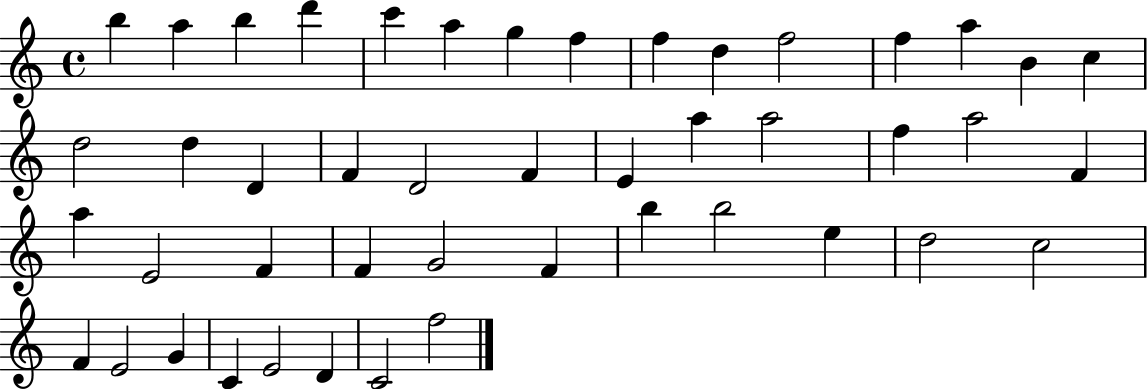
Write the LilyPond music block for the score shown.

{
  \clef treble
  \time 4/4
  \defaultTimeSignature
  \key c \major
  b''4 a''4 b''4 d'''4 | c'''4 a''4 g''4 f''4 | f''4 d''4 f''2 | f''4 a''4 b'4 c''4 | \break d''2 d''4 d'4 | f'4 d'2 f'4 | e'4 a''4 a''2 | f''4 a''2 f'4 | \break a''4 e'2 f'4 | f'4 g'2 f'4 | b''4 b''2 e''4 | d''2 c''2 | \break f'4 e'2 g'4 | c'4 e'2 d'4 | c'2 f''2 | \bar "|."
}